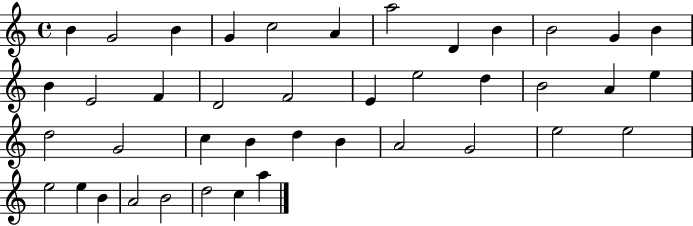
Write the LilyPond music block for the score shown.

{
  \clef treble
  \time 4/4
  \defaultTimeSignature
  \key c \major
  b'4 g'2 b'4 | g'4 c''2 a'4 | a''2 d'4 b'4 | b'2 g'4 b'4 | \break b'4 e'2 f'4 | d'2 f'2 | e'4 e''2 d''4 | b'2 a'4 e''4 | \break d''2 g'2 | c''4 b'4 d''4 b'4 | a'2 g'2 | e''2 e''2 | \break e''2 e''4 b'4 | a'2 b'2 | d''2 c''4 a''4 | \bar "|."
}